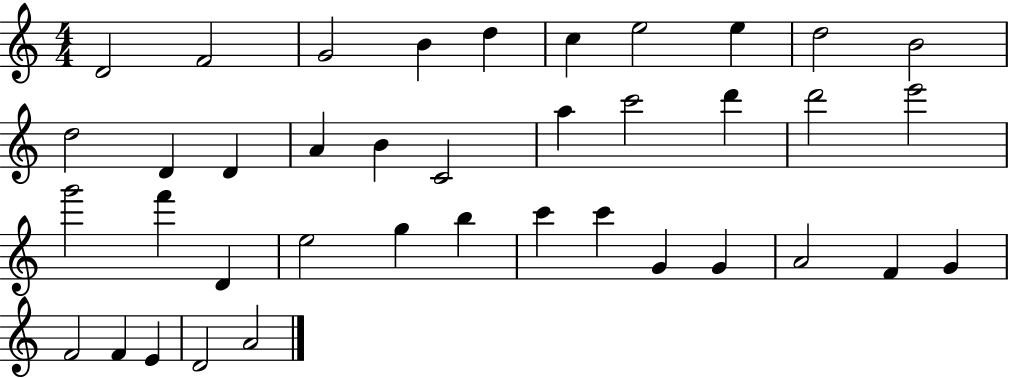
D4/h F4/h G4/h B4/q D5/q C5/q E5/h E5/q D5/h B4/h D5/h D4/q D4/q A4/q B4/q C4/h A5/q C6/h D6/q D6/h E6/h G6/h F6/q D4/q E5/h G5/q B5/q C6/q C6/q G4/q G4/q A4/h F4/q G4/q F4/h F4/q E4/q D4/h A4/h